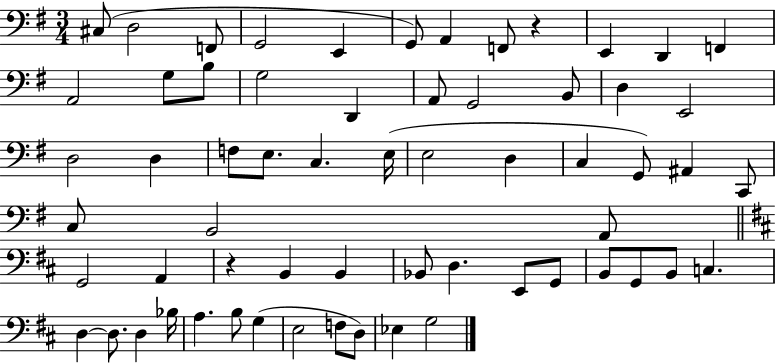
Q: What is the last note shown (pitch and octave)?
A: G3